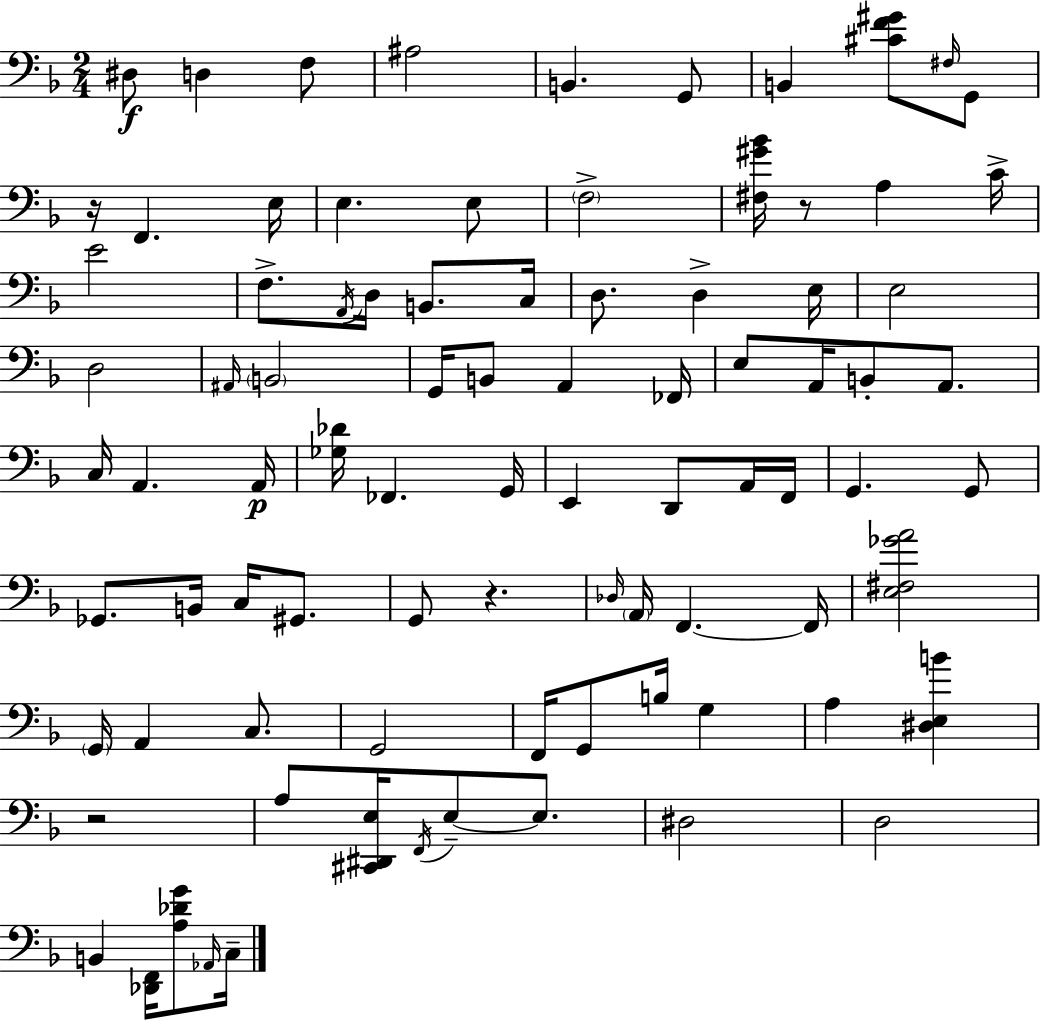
{
  \clef bass
  \numericTimeSignature
  \time 2/4
  \key d \minor
  dis8\f d4 f8 | ais2 | b,4. g,8 | b,4 <cis' f' gis'>8 \grace { fis16 } g,8 | \break r16 f,4. e16 | e4. e8 | \parenthesize f2-> | <fis gis' bes'>16 r8 a4 c'16-> | \break e'2 | f8.-> \acciaccatura { a,16 } d16 b,8. c16 | d8. d4-> e16 | e2 | \break d2 | \grace { ais,16 } \parenthesize b,2 | g,16 b,8 a,4 fes,16 | e8 a,16 b,8-. a,8. | \break c16 a,4. a,16\p | <ges des'>16 fes,4. g,16 | e,4 d,8 a,16 f,16 | g,4. g,8 | \break ges,8. b,16 c16 gis,8. | g,8 r4. | \grace { des16 } \parenthesize a,16 f,4.~ f,16 | <e fis ges' a'>2 | \break \parenthesize g,16 a,4 c8. | g,2 | f,16 g,8 b16 g4 | a4 <dis e b'>4 | \break r2 | a8 <cis, dis, e>16 \acciaccatura { f,16 } e8--~ e8. | dis2 | d2 | \break b,4 <des, f,>16 <a des' g'>8 \grace { aes,16 } c16-- | \bar "|."
}